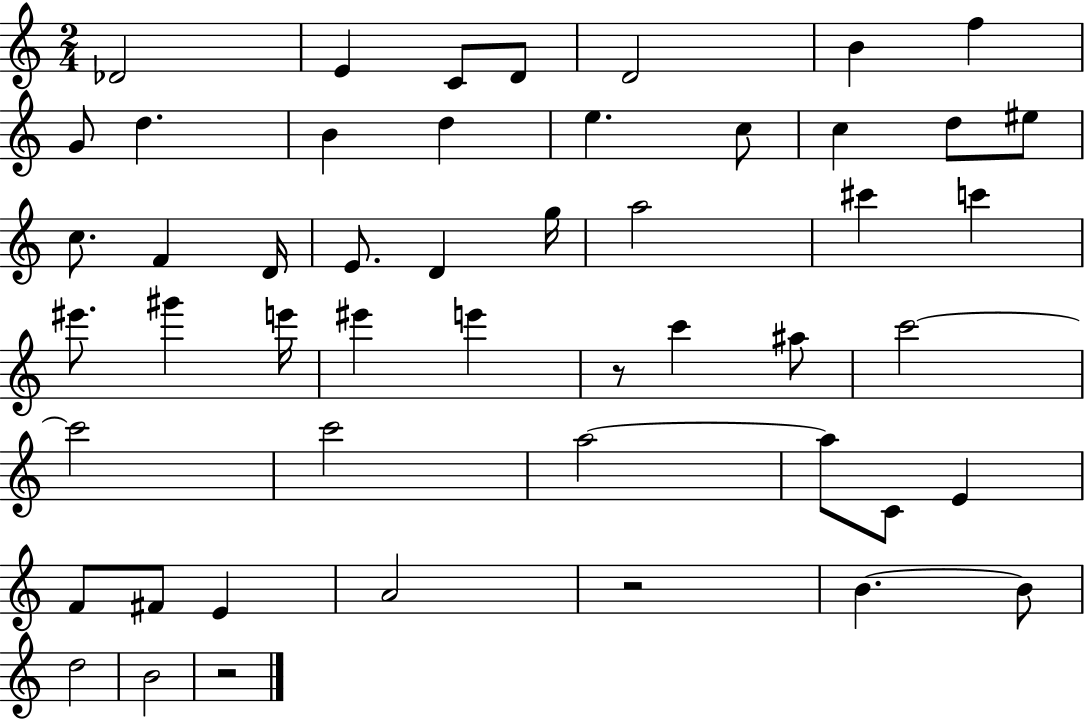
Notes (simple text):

Db4/h E4/q C4/e D4/e D4/h B4/q F5/q G4/e D5/q. B4/q D5/q E5/q. C5/e C5/q D5/e E#5/e C5/e. F4/q D4/s E4/e. D4/q G5/s A5/h C#6/q C6/q E#6/e. G#6/q E6/s E#6/q E6/q R/e C6/q A#5/e C6/h C6/h C6/h A5/h A5/e C4/e E4/q F4/e F#4/e E4/q A4/h R/h B4/q. B4/e D5/h B4/h R/h